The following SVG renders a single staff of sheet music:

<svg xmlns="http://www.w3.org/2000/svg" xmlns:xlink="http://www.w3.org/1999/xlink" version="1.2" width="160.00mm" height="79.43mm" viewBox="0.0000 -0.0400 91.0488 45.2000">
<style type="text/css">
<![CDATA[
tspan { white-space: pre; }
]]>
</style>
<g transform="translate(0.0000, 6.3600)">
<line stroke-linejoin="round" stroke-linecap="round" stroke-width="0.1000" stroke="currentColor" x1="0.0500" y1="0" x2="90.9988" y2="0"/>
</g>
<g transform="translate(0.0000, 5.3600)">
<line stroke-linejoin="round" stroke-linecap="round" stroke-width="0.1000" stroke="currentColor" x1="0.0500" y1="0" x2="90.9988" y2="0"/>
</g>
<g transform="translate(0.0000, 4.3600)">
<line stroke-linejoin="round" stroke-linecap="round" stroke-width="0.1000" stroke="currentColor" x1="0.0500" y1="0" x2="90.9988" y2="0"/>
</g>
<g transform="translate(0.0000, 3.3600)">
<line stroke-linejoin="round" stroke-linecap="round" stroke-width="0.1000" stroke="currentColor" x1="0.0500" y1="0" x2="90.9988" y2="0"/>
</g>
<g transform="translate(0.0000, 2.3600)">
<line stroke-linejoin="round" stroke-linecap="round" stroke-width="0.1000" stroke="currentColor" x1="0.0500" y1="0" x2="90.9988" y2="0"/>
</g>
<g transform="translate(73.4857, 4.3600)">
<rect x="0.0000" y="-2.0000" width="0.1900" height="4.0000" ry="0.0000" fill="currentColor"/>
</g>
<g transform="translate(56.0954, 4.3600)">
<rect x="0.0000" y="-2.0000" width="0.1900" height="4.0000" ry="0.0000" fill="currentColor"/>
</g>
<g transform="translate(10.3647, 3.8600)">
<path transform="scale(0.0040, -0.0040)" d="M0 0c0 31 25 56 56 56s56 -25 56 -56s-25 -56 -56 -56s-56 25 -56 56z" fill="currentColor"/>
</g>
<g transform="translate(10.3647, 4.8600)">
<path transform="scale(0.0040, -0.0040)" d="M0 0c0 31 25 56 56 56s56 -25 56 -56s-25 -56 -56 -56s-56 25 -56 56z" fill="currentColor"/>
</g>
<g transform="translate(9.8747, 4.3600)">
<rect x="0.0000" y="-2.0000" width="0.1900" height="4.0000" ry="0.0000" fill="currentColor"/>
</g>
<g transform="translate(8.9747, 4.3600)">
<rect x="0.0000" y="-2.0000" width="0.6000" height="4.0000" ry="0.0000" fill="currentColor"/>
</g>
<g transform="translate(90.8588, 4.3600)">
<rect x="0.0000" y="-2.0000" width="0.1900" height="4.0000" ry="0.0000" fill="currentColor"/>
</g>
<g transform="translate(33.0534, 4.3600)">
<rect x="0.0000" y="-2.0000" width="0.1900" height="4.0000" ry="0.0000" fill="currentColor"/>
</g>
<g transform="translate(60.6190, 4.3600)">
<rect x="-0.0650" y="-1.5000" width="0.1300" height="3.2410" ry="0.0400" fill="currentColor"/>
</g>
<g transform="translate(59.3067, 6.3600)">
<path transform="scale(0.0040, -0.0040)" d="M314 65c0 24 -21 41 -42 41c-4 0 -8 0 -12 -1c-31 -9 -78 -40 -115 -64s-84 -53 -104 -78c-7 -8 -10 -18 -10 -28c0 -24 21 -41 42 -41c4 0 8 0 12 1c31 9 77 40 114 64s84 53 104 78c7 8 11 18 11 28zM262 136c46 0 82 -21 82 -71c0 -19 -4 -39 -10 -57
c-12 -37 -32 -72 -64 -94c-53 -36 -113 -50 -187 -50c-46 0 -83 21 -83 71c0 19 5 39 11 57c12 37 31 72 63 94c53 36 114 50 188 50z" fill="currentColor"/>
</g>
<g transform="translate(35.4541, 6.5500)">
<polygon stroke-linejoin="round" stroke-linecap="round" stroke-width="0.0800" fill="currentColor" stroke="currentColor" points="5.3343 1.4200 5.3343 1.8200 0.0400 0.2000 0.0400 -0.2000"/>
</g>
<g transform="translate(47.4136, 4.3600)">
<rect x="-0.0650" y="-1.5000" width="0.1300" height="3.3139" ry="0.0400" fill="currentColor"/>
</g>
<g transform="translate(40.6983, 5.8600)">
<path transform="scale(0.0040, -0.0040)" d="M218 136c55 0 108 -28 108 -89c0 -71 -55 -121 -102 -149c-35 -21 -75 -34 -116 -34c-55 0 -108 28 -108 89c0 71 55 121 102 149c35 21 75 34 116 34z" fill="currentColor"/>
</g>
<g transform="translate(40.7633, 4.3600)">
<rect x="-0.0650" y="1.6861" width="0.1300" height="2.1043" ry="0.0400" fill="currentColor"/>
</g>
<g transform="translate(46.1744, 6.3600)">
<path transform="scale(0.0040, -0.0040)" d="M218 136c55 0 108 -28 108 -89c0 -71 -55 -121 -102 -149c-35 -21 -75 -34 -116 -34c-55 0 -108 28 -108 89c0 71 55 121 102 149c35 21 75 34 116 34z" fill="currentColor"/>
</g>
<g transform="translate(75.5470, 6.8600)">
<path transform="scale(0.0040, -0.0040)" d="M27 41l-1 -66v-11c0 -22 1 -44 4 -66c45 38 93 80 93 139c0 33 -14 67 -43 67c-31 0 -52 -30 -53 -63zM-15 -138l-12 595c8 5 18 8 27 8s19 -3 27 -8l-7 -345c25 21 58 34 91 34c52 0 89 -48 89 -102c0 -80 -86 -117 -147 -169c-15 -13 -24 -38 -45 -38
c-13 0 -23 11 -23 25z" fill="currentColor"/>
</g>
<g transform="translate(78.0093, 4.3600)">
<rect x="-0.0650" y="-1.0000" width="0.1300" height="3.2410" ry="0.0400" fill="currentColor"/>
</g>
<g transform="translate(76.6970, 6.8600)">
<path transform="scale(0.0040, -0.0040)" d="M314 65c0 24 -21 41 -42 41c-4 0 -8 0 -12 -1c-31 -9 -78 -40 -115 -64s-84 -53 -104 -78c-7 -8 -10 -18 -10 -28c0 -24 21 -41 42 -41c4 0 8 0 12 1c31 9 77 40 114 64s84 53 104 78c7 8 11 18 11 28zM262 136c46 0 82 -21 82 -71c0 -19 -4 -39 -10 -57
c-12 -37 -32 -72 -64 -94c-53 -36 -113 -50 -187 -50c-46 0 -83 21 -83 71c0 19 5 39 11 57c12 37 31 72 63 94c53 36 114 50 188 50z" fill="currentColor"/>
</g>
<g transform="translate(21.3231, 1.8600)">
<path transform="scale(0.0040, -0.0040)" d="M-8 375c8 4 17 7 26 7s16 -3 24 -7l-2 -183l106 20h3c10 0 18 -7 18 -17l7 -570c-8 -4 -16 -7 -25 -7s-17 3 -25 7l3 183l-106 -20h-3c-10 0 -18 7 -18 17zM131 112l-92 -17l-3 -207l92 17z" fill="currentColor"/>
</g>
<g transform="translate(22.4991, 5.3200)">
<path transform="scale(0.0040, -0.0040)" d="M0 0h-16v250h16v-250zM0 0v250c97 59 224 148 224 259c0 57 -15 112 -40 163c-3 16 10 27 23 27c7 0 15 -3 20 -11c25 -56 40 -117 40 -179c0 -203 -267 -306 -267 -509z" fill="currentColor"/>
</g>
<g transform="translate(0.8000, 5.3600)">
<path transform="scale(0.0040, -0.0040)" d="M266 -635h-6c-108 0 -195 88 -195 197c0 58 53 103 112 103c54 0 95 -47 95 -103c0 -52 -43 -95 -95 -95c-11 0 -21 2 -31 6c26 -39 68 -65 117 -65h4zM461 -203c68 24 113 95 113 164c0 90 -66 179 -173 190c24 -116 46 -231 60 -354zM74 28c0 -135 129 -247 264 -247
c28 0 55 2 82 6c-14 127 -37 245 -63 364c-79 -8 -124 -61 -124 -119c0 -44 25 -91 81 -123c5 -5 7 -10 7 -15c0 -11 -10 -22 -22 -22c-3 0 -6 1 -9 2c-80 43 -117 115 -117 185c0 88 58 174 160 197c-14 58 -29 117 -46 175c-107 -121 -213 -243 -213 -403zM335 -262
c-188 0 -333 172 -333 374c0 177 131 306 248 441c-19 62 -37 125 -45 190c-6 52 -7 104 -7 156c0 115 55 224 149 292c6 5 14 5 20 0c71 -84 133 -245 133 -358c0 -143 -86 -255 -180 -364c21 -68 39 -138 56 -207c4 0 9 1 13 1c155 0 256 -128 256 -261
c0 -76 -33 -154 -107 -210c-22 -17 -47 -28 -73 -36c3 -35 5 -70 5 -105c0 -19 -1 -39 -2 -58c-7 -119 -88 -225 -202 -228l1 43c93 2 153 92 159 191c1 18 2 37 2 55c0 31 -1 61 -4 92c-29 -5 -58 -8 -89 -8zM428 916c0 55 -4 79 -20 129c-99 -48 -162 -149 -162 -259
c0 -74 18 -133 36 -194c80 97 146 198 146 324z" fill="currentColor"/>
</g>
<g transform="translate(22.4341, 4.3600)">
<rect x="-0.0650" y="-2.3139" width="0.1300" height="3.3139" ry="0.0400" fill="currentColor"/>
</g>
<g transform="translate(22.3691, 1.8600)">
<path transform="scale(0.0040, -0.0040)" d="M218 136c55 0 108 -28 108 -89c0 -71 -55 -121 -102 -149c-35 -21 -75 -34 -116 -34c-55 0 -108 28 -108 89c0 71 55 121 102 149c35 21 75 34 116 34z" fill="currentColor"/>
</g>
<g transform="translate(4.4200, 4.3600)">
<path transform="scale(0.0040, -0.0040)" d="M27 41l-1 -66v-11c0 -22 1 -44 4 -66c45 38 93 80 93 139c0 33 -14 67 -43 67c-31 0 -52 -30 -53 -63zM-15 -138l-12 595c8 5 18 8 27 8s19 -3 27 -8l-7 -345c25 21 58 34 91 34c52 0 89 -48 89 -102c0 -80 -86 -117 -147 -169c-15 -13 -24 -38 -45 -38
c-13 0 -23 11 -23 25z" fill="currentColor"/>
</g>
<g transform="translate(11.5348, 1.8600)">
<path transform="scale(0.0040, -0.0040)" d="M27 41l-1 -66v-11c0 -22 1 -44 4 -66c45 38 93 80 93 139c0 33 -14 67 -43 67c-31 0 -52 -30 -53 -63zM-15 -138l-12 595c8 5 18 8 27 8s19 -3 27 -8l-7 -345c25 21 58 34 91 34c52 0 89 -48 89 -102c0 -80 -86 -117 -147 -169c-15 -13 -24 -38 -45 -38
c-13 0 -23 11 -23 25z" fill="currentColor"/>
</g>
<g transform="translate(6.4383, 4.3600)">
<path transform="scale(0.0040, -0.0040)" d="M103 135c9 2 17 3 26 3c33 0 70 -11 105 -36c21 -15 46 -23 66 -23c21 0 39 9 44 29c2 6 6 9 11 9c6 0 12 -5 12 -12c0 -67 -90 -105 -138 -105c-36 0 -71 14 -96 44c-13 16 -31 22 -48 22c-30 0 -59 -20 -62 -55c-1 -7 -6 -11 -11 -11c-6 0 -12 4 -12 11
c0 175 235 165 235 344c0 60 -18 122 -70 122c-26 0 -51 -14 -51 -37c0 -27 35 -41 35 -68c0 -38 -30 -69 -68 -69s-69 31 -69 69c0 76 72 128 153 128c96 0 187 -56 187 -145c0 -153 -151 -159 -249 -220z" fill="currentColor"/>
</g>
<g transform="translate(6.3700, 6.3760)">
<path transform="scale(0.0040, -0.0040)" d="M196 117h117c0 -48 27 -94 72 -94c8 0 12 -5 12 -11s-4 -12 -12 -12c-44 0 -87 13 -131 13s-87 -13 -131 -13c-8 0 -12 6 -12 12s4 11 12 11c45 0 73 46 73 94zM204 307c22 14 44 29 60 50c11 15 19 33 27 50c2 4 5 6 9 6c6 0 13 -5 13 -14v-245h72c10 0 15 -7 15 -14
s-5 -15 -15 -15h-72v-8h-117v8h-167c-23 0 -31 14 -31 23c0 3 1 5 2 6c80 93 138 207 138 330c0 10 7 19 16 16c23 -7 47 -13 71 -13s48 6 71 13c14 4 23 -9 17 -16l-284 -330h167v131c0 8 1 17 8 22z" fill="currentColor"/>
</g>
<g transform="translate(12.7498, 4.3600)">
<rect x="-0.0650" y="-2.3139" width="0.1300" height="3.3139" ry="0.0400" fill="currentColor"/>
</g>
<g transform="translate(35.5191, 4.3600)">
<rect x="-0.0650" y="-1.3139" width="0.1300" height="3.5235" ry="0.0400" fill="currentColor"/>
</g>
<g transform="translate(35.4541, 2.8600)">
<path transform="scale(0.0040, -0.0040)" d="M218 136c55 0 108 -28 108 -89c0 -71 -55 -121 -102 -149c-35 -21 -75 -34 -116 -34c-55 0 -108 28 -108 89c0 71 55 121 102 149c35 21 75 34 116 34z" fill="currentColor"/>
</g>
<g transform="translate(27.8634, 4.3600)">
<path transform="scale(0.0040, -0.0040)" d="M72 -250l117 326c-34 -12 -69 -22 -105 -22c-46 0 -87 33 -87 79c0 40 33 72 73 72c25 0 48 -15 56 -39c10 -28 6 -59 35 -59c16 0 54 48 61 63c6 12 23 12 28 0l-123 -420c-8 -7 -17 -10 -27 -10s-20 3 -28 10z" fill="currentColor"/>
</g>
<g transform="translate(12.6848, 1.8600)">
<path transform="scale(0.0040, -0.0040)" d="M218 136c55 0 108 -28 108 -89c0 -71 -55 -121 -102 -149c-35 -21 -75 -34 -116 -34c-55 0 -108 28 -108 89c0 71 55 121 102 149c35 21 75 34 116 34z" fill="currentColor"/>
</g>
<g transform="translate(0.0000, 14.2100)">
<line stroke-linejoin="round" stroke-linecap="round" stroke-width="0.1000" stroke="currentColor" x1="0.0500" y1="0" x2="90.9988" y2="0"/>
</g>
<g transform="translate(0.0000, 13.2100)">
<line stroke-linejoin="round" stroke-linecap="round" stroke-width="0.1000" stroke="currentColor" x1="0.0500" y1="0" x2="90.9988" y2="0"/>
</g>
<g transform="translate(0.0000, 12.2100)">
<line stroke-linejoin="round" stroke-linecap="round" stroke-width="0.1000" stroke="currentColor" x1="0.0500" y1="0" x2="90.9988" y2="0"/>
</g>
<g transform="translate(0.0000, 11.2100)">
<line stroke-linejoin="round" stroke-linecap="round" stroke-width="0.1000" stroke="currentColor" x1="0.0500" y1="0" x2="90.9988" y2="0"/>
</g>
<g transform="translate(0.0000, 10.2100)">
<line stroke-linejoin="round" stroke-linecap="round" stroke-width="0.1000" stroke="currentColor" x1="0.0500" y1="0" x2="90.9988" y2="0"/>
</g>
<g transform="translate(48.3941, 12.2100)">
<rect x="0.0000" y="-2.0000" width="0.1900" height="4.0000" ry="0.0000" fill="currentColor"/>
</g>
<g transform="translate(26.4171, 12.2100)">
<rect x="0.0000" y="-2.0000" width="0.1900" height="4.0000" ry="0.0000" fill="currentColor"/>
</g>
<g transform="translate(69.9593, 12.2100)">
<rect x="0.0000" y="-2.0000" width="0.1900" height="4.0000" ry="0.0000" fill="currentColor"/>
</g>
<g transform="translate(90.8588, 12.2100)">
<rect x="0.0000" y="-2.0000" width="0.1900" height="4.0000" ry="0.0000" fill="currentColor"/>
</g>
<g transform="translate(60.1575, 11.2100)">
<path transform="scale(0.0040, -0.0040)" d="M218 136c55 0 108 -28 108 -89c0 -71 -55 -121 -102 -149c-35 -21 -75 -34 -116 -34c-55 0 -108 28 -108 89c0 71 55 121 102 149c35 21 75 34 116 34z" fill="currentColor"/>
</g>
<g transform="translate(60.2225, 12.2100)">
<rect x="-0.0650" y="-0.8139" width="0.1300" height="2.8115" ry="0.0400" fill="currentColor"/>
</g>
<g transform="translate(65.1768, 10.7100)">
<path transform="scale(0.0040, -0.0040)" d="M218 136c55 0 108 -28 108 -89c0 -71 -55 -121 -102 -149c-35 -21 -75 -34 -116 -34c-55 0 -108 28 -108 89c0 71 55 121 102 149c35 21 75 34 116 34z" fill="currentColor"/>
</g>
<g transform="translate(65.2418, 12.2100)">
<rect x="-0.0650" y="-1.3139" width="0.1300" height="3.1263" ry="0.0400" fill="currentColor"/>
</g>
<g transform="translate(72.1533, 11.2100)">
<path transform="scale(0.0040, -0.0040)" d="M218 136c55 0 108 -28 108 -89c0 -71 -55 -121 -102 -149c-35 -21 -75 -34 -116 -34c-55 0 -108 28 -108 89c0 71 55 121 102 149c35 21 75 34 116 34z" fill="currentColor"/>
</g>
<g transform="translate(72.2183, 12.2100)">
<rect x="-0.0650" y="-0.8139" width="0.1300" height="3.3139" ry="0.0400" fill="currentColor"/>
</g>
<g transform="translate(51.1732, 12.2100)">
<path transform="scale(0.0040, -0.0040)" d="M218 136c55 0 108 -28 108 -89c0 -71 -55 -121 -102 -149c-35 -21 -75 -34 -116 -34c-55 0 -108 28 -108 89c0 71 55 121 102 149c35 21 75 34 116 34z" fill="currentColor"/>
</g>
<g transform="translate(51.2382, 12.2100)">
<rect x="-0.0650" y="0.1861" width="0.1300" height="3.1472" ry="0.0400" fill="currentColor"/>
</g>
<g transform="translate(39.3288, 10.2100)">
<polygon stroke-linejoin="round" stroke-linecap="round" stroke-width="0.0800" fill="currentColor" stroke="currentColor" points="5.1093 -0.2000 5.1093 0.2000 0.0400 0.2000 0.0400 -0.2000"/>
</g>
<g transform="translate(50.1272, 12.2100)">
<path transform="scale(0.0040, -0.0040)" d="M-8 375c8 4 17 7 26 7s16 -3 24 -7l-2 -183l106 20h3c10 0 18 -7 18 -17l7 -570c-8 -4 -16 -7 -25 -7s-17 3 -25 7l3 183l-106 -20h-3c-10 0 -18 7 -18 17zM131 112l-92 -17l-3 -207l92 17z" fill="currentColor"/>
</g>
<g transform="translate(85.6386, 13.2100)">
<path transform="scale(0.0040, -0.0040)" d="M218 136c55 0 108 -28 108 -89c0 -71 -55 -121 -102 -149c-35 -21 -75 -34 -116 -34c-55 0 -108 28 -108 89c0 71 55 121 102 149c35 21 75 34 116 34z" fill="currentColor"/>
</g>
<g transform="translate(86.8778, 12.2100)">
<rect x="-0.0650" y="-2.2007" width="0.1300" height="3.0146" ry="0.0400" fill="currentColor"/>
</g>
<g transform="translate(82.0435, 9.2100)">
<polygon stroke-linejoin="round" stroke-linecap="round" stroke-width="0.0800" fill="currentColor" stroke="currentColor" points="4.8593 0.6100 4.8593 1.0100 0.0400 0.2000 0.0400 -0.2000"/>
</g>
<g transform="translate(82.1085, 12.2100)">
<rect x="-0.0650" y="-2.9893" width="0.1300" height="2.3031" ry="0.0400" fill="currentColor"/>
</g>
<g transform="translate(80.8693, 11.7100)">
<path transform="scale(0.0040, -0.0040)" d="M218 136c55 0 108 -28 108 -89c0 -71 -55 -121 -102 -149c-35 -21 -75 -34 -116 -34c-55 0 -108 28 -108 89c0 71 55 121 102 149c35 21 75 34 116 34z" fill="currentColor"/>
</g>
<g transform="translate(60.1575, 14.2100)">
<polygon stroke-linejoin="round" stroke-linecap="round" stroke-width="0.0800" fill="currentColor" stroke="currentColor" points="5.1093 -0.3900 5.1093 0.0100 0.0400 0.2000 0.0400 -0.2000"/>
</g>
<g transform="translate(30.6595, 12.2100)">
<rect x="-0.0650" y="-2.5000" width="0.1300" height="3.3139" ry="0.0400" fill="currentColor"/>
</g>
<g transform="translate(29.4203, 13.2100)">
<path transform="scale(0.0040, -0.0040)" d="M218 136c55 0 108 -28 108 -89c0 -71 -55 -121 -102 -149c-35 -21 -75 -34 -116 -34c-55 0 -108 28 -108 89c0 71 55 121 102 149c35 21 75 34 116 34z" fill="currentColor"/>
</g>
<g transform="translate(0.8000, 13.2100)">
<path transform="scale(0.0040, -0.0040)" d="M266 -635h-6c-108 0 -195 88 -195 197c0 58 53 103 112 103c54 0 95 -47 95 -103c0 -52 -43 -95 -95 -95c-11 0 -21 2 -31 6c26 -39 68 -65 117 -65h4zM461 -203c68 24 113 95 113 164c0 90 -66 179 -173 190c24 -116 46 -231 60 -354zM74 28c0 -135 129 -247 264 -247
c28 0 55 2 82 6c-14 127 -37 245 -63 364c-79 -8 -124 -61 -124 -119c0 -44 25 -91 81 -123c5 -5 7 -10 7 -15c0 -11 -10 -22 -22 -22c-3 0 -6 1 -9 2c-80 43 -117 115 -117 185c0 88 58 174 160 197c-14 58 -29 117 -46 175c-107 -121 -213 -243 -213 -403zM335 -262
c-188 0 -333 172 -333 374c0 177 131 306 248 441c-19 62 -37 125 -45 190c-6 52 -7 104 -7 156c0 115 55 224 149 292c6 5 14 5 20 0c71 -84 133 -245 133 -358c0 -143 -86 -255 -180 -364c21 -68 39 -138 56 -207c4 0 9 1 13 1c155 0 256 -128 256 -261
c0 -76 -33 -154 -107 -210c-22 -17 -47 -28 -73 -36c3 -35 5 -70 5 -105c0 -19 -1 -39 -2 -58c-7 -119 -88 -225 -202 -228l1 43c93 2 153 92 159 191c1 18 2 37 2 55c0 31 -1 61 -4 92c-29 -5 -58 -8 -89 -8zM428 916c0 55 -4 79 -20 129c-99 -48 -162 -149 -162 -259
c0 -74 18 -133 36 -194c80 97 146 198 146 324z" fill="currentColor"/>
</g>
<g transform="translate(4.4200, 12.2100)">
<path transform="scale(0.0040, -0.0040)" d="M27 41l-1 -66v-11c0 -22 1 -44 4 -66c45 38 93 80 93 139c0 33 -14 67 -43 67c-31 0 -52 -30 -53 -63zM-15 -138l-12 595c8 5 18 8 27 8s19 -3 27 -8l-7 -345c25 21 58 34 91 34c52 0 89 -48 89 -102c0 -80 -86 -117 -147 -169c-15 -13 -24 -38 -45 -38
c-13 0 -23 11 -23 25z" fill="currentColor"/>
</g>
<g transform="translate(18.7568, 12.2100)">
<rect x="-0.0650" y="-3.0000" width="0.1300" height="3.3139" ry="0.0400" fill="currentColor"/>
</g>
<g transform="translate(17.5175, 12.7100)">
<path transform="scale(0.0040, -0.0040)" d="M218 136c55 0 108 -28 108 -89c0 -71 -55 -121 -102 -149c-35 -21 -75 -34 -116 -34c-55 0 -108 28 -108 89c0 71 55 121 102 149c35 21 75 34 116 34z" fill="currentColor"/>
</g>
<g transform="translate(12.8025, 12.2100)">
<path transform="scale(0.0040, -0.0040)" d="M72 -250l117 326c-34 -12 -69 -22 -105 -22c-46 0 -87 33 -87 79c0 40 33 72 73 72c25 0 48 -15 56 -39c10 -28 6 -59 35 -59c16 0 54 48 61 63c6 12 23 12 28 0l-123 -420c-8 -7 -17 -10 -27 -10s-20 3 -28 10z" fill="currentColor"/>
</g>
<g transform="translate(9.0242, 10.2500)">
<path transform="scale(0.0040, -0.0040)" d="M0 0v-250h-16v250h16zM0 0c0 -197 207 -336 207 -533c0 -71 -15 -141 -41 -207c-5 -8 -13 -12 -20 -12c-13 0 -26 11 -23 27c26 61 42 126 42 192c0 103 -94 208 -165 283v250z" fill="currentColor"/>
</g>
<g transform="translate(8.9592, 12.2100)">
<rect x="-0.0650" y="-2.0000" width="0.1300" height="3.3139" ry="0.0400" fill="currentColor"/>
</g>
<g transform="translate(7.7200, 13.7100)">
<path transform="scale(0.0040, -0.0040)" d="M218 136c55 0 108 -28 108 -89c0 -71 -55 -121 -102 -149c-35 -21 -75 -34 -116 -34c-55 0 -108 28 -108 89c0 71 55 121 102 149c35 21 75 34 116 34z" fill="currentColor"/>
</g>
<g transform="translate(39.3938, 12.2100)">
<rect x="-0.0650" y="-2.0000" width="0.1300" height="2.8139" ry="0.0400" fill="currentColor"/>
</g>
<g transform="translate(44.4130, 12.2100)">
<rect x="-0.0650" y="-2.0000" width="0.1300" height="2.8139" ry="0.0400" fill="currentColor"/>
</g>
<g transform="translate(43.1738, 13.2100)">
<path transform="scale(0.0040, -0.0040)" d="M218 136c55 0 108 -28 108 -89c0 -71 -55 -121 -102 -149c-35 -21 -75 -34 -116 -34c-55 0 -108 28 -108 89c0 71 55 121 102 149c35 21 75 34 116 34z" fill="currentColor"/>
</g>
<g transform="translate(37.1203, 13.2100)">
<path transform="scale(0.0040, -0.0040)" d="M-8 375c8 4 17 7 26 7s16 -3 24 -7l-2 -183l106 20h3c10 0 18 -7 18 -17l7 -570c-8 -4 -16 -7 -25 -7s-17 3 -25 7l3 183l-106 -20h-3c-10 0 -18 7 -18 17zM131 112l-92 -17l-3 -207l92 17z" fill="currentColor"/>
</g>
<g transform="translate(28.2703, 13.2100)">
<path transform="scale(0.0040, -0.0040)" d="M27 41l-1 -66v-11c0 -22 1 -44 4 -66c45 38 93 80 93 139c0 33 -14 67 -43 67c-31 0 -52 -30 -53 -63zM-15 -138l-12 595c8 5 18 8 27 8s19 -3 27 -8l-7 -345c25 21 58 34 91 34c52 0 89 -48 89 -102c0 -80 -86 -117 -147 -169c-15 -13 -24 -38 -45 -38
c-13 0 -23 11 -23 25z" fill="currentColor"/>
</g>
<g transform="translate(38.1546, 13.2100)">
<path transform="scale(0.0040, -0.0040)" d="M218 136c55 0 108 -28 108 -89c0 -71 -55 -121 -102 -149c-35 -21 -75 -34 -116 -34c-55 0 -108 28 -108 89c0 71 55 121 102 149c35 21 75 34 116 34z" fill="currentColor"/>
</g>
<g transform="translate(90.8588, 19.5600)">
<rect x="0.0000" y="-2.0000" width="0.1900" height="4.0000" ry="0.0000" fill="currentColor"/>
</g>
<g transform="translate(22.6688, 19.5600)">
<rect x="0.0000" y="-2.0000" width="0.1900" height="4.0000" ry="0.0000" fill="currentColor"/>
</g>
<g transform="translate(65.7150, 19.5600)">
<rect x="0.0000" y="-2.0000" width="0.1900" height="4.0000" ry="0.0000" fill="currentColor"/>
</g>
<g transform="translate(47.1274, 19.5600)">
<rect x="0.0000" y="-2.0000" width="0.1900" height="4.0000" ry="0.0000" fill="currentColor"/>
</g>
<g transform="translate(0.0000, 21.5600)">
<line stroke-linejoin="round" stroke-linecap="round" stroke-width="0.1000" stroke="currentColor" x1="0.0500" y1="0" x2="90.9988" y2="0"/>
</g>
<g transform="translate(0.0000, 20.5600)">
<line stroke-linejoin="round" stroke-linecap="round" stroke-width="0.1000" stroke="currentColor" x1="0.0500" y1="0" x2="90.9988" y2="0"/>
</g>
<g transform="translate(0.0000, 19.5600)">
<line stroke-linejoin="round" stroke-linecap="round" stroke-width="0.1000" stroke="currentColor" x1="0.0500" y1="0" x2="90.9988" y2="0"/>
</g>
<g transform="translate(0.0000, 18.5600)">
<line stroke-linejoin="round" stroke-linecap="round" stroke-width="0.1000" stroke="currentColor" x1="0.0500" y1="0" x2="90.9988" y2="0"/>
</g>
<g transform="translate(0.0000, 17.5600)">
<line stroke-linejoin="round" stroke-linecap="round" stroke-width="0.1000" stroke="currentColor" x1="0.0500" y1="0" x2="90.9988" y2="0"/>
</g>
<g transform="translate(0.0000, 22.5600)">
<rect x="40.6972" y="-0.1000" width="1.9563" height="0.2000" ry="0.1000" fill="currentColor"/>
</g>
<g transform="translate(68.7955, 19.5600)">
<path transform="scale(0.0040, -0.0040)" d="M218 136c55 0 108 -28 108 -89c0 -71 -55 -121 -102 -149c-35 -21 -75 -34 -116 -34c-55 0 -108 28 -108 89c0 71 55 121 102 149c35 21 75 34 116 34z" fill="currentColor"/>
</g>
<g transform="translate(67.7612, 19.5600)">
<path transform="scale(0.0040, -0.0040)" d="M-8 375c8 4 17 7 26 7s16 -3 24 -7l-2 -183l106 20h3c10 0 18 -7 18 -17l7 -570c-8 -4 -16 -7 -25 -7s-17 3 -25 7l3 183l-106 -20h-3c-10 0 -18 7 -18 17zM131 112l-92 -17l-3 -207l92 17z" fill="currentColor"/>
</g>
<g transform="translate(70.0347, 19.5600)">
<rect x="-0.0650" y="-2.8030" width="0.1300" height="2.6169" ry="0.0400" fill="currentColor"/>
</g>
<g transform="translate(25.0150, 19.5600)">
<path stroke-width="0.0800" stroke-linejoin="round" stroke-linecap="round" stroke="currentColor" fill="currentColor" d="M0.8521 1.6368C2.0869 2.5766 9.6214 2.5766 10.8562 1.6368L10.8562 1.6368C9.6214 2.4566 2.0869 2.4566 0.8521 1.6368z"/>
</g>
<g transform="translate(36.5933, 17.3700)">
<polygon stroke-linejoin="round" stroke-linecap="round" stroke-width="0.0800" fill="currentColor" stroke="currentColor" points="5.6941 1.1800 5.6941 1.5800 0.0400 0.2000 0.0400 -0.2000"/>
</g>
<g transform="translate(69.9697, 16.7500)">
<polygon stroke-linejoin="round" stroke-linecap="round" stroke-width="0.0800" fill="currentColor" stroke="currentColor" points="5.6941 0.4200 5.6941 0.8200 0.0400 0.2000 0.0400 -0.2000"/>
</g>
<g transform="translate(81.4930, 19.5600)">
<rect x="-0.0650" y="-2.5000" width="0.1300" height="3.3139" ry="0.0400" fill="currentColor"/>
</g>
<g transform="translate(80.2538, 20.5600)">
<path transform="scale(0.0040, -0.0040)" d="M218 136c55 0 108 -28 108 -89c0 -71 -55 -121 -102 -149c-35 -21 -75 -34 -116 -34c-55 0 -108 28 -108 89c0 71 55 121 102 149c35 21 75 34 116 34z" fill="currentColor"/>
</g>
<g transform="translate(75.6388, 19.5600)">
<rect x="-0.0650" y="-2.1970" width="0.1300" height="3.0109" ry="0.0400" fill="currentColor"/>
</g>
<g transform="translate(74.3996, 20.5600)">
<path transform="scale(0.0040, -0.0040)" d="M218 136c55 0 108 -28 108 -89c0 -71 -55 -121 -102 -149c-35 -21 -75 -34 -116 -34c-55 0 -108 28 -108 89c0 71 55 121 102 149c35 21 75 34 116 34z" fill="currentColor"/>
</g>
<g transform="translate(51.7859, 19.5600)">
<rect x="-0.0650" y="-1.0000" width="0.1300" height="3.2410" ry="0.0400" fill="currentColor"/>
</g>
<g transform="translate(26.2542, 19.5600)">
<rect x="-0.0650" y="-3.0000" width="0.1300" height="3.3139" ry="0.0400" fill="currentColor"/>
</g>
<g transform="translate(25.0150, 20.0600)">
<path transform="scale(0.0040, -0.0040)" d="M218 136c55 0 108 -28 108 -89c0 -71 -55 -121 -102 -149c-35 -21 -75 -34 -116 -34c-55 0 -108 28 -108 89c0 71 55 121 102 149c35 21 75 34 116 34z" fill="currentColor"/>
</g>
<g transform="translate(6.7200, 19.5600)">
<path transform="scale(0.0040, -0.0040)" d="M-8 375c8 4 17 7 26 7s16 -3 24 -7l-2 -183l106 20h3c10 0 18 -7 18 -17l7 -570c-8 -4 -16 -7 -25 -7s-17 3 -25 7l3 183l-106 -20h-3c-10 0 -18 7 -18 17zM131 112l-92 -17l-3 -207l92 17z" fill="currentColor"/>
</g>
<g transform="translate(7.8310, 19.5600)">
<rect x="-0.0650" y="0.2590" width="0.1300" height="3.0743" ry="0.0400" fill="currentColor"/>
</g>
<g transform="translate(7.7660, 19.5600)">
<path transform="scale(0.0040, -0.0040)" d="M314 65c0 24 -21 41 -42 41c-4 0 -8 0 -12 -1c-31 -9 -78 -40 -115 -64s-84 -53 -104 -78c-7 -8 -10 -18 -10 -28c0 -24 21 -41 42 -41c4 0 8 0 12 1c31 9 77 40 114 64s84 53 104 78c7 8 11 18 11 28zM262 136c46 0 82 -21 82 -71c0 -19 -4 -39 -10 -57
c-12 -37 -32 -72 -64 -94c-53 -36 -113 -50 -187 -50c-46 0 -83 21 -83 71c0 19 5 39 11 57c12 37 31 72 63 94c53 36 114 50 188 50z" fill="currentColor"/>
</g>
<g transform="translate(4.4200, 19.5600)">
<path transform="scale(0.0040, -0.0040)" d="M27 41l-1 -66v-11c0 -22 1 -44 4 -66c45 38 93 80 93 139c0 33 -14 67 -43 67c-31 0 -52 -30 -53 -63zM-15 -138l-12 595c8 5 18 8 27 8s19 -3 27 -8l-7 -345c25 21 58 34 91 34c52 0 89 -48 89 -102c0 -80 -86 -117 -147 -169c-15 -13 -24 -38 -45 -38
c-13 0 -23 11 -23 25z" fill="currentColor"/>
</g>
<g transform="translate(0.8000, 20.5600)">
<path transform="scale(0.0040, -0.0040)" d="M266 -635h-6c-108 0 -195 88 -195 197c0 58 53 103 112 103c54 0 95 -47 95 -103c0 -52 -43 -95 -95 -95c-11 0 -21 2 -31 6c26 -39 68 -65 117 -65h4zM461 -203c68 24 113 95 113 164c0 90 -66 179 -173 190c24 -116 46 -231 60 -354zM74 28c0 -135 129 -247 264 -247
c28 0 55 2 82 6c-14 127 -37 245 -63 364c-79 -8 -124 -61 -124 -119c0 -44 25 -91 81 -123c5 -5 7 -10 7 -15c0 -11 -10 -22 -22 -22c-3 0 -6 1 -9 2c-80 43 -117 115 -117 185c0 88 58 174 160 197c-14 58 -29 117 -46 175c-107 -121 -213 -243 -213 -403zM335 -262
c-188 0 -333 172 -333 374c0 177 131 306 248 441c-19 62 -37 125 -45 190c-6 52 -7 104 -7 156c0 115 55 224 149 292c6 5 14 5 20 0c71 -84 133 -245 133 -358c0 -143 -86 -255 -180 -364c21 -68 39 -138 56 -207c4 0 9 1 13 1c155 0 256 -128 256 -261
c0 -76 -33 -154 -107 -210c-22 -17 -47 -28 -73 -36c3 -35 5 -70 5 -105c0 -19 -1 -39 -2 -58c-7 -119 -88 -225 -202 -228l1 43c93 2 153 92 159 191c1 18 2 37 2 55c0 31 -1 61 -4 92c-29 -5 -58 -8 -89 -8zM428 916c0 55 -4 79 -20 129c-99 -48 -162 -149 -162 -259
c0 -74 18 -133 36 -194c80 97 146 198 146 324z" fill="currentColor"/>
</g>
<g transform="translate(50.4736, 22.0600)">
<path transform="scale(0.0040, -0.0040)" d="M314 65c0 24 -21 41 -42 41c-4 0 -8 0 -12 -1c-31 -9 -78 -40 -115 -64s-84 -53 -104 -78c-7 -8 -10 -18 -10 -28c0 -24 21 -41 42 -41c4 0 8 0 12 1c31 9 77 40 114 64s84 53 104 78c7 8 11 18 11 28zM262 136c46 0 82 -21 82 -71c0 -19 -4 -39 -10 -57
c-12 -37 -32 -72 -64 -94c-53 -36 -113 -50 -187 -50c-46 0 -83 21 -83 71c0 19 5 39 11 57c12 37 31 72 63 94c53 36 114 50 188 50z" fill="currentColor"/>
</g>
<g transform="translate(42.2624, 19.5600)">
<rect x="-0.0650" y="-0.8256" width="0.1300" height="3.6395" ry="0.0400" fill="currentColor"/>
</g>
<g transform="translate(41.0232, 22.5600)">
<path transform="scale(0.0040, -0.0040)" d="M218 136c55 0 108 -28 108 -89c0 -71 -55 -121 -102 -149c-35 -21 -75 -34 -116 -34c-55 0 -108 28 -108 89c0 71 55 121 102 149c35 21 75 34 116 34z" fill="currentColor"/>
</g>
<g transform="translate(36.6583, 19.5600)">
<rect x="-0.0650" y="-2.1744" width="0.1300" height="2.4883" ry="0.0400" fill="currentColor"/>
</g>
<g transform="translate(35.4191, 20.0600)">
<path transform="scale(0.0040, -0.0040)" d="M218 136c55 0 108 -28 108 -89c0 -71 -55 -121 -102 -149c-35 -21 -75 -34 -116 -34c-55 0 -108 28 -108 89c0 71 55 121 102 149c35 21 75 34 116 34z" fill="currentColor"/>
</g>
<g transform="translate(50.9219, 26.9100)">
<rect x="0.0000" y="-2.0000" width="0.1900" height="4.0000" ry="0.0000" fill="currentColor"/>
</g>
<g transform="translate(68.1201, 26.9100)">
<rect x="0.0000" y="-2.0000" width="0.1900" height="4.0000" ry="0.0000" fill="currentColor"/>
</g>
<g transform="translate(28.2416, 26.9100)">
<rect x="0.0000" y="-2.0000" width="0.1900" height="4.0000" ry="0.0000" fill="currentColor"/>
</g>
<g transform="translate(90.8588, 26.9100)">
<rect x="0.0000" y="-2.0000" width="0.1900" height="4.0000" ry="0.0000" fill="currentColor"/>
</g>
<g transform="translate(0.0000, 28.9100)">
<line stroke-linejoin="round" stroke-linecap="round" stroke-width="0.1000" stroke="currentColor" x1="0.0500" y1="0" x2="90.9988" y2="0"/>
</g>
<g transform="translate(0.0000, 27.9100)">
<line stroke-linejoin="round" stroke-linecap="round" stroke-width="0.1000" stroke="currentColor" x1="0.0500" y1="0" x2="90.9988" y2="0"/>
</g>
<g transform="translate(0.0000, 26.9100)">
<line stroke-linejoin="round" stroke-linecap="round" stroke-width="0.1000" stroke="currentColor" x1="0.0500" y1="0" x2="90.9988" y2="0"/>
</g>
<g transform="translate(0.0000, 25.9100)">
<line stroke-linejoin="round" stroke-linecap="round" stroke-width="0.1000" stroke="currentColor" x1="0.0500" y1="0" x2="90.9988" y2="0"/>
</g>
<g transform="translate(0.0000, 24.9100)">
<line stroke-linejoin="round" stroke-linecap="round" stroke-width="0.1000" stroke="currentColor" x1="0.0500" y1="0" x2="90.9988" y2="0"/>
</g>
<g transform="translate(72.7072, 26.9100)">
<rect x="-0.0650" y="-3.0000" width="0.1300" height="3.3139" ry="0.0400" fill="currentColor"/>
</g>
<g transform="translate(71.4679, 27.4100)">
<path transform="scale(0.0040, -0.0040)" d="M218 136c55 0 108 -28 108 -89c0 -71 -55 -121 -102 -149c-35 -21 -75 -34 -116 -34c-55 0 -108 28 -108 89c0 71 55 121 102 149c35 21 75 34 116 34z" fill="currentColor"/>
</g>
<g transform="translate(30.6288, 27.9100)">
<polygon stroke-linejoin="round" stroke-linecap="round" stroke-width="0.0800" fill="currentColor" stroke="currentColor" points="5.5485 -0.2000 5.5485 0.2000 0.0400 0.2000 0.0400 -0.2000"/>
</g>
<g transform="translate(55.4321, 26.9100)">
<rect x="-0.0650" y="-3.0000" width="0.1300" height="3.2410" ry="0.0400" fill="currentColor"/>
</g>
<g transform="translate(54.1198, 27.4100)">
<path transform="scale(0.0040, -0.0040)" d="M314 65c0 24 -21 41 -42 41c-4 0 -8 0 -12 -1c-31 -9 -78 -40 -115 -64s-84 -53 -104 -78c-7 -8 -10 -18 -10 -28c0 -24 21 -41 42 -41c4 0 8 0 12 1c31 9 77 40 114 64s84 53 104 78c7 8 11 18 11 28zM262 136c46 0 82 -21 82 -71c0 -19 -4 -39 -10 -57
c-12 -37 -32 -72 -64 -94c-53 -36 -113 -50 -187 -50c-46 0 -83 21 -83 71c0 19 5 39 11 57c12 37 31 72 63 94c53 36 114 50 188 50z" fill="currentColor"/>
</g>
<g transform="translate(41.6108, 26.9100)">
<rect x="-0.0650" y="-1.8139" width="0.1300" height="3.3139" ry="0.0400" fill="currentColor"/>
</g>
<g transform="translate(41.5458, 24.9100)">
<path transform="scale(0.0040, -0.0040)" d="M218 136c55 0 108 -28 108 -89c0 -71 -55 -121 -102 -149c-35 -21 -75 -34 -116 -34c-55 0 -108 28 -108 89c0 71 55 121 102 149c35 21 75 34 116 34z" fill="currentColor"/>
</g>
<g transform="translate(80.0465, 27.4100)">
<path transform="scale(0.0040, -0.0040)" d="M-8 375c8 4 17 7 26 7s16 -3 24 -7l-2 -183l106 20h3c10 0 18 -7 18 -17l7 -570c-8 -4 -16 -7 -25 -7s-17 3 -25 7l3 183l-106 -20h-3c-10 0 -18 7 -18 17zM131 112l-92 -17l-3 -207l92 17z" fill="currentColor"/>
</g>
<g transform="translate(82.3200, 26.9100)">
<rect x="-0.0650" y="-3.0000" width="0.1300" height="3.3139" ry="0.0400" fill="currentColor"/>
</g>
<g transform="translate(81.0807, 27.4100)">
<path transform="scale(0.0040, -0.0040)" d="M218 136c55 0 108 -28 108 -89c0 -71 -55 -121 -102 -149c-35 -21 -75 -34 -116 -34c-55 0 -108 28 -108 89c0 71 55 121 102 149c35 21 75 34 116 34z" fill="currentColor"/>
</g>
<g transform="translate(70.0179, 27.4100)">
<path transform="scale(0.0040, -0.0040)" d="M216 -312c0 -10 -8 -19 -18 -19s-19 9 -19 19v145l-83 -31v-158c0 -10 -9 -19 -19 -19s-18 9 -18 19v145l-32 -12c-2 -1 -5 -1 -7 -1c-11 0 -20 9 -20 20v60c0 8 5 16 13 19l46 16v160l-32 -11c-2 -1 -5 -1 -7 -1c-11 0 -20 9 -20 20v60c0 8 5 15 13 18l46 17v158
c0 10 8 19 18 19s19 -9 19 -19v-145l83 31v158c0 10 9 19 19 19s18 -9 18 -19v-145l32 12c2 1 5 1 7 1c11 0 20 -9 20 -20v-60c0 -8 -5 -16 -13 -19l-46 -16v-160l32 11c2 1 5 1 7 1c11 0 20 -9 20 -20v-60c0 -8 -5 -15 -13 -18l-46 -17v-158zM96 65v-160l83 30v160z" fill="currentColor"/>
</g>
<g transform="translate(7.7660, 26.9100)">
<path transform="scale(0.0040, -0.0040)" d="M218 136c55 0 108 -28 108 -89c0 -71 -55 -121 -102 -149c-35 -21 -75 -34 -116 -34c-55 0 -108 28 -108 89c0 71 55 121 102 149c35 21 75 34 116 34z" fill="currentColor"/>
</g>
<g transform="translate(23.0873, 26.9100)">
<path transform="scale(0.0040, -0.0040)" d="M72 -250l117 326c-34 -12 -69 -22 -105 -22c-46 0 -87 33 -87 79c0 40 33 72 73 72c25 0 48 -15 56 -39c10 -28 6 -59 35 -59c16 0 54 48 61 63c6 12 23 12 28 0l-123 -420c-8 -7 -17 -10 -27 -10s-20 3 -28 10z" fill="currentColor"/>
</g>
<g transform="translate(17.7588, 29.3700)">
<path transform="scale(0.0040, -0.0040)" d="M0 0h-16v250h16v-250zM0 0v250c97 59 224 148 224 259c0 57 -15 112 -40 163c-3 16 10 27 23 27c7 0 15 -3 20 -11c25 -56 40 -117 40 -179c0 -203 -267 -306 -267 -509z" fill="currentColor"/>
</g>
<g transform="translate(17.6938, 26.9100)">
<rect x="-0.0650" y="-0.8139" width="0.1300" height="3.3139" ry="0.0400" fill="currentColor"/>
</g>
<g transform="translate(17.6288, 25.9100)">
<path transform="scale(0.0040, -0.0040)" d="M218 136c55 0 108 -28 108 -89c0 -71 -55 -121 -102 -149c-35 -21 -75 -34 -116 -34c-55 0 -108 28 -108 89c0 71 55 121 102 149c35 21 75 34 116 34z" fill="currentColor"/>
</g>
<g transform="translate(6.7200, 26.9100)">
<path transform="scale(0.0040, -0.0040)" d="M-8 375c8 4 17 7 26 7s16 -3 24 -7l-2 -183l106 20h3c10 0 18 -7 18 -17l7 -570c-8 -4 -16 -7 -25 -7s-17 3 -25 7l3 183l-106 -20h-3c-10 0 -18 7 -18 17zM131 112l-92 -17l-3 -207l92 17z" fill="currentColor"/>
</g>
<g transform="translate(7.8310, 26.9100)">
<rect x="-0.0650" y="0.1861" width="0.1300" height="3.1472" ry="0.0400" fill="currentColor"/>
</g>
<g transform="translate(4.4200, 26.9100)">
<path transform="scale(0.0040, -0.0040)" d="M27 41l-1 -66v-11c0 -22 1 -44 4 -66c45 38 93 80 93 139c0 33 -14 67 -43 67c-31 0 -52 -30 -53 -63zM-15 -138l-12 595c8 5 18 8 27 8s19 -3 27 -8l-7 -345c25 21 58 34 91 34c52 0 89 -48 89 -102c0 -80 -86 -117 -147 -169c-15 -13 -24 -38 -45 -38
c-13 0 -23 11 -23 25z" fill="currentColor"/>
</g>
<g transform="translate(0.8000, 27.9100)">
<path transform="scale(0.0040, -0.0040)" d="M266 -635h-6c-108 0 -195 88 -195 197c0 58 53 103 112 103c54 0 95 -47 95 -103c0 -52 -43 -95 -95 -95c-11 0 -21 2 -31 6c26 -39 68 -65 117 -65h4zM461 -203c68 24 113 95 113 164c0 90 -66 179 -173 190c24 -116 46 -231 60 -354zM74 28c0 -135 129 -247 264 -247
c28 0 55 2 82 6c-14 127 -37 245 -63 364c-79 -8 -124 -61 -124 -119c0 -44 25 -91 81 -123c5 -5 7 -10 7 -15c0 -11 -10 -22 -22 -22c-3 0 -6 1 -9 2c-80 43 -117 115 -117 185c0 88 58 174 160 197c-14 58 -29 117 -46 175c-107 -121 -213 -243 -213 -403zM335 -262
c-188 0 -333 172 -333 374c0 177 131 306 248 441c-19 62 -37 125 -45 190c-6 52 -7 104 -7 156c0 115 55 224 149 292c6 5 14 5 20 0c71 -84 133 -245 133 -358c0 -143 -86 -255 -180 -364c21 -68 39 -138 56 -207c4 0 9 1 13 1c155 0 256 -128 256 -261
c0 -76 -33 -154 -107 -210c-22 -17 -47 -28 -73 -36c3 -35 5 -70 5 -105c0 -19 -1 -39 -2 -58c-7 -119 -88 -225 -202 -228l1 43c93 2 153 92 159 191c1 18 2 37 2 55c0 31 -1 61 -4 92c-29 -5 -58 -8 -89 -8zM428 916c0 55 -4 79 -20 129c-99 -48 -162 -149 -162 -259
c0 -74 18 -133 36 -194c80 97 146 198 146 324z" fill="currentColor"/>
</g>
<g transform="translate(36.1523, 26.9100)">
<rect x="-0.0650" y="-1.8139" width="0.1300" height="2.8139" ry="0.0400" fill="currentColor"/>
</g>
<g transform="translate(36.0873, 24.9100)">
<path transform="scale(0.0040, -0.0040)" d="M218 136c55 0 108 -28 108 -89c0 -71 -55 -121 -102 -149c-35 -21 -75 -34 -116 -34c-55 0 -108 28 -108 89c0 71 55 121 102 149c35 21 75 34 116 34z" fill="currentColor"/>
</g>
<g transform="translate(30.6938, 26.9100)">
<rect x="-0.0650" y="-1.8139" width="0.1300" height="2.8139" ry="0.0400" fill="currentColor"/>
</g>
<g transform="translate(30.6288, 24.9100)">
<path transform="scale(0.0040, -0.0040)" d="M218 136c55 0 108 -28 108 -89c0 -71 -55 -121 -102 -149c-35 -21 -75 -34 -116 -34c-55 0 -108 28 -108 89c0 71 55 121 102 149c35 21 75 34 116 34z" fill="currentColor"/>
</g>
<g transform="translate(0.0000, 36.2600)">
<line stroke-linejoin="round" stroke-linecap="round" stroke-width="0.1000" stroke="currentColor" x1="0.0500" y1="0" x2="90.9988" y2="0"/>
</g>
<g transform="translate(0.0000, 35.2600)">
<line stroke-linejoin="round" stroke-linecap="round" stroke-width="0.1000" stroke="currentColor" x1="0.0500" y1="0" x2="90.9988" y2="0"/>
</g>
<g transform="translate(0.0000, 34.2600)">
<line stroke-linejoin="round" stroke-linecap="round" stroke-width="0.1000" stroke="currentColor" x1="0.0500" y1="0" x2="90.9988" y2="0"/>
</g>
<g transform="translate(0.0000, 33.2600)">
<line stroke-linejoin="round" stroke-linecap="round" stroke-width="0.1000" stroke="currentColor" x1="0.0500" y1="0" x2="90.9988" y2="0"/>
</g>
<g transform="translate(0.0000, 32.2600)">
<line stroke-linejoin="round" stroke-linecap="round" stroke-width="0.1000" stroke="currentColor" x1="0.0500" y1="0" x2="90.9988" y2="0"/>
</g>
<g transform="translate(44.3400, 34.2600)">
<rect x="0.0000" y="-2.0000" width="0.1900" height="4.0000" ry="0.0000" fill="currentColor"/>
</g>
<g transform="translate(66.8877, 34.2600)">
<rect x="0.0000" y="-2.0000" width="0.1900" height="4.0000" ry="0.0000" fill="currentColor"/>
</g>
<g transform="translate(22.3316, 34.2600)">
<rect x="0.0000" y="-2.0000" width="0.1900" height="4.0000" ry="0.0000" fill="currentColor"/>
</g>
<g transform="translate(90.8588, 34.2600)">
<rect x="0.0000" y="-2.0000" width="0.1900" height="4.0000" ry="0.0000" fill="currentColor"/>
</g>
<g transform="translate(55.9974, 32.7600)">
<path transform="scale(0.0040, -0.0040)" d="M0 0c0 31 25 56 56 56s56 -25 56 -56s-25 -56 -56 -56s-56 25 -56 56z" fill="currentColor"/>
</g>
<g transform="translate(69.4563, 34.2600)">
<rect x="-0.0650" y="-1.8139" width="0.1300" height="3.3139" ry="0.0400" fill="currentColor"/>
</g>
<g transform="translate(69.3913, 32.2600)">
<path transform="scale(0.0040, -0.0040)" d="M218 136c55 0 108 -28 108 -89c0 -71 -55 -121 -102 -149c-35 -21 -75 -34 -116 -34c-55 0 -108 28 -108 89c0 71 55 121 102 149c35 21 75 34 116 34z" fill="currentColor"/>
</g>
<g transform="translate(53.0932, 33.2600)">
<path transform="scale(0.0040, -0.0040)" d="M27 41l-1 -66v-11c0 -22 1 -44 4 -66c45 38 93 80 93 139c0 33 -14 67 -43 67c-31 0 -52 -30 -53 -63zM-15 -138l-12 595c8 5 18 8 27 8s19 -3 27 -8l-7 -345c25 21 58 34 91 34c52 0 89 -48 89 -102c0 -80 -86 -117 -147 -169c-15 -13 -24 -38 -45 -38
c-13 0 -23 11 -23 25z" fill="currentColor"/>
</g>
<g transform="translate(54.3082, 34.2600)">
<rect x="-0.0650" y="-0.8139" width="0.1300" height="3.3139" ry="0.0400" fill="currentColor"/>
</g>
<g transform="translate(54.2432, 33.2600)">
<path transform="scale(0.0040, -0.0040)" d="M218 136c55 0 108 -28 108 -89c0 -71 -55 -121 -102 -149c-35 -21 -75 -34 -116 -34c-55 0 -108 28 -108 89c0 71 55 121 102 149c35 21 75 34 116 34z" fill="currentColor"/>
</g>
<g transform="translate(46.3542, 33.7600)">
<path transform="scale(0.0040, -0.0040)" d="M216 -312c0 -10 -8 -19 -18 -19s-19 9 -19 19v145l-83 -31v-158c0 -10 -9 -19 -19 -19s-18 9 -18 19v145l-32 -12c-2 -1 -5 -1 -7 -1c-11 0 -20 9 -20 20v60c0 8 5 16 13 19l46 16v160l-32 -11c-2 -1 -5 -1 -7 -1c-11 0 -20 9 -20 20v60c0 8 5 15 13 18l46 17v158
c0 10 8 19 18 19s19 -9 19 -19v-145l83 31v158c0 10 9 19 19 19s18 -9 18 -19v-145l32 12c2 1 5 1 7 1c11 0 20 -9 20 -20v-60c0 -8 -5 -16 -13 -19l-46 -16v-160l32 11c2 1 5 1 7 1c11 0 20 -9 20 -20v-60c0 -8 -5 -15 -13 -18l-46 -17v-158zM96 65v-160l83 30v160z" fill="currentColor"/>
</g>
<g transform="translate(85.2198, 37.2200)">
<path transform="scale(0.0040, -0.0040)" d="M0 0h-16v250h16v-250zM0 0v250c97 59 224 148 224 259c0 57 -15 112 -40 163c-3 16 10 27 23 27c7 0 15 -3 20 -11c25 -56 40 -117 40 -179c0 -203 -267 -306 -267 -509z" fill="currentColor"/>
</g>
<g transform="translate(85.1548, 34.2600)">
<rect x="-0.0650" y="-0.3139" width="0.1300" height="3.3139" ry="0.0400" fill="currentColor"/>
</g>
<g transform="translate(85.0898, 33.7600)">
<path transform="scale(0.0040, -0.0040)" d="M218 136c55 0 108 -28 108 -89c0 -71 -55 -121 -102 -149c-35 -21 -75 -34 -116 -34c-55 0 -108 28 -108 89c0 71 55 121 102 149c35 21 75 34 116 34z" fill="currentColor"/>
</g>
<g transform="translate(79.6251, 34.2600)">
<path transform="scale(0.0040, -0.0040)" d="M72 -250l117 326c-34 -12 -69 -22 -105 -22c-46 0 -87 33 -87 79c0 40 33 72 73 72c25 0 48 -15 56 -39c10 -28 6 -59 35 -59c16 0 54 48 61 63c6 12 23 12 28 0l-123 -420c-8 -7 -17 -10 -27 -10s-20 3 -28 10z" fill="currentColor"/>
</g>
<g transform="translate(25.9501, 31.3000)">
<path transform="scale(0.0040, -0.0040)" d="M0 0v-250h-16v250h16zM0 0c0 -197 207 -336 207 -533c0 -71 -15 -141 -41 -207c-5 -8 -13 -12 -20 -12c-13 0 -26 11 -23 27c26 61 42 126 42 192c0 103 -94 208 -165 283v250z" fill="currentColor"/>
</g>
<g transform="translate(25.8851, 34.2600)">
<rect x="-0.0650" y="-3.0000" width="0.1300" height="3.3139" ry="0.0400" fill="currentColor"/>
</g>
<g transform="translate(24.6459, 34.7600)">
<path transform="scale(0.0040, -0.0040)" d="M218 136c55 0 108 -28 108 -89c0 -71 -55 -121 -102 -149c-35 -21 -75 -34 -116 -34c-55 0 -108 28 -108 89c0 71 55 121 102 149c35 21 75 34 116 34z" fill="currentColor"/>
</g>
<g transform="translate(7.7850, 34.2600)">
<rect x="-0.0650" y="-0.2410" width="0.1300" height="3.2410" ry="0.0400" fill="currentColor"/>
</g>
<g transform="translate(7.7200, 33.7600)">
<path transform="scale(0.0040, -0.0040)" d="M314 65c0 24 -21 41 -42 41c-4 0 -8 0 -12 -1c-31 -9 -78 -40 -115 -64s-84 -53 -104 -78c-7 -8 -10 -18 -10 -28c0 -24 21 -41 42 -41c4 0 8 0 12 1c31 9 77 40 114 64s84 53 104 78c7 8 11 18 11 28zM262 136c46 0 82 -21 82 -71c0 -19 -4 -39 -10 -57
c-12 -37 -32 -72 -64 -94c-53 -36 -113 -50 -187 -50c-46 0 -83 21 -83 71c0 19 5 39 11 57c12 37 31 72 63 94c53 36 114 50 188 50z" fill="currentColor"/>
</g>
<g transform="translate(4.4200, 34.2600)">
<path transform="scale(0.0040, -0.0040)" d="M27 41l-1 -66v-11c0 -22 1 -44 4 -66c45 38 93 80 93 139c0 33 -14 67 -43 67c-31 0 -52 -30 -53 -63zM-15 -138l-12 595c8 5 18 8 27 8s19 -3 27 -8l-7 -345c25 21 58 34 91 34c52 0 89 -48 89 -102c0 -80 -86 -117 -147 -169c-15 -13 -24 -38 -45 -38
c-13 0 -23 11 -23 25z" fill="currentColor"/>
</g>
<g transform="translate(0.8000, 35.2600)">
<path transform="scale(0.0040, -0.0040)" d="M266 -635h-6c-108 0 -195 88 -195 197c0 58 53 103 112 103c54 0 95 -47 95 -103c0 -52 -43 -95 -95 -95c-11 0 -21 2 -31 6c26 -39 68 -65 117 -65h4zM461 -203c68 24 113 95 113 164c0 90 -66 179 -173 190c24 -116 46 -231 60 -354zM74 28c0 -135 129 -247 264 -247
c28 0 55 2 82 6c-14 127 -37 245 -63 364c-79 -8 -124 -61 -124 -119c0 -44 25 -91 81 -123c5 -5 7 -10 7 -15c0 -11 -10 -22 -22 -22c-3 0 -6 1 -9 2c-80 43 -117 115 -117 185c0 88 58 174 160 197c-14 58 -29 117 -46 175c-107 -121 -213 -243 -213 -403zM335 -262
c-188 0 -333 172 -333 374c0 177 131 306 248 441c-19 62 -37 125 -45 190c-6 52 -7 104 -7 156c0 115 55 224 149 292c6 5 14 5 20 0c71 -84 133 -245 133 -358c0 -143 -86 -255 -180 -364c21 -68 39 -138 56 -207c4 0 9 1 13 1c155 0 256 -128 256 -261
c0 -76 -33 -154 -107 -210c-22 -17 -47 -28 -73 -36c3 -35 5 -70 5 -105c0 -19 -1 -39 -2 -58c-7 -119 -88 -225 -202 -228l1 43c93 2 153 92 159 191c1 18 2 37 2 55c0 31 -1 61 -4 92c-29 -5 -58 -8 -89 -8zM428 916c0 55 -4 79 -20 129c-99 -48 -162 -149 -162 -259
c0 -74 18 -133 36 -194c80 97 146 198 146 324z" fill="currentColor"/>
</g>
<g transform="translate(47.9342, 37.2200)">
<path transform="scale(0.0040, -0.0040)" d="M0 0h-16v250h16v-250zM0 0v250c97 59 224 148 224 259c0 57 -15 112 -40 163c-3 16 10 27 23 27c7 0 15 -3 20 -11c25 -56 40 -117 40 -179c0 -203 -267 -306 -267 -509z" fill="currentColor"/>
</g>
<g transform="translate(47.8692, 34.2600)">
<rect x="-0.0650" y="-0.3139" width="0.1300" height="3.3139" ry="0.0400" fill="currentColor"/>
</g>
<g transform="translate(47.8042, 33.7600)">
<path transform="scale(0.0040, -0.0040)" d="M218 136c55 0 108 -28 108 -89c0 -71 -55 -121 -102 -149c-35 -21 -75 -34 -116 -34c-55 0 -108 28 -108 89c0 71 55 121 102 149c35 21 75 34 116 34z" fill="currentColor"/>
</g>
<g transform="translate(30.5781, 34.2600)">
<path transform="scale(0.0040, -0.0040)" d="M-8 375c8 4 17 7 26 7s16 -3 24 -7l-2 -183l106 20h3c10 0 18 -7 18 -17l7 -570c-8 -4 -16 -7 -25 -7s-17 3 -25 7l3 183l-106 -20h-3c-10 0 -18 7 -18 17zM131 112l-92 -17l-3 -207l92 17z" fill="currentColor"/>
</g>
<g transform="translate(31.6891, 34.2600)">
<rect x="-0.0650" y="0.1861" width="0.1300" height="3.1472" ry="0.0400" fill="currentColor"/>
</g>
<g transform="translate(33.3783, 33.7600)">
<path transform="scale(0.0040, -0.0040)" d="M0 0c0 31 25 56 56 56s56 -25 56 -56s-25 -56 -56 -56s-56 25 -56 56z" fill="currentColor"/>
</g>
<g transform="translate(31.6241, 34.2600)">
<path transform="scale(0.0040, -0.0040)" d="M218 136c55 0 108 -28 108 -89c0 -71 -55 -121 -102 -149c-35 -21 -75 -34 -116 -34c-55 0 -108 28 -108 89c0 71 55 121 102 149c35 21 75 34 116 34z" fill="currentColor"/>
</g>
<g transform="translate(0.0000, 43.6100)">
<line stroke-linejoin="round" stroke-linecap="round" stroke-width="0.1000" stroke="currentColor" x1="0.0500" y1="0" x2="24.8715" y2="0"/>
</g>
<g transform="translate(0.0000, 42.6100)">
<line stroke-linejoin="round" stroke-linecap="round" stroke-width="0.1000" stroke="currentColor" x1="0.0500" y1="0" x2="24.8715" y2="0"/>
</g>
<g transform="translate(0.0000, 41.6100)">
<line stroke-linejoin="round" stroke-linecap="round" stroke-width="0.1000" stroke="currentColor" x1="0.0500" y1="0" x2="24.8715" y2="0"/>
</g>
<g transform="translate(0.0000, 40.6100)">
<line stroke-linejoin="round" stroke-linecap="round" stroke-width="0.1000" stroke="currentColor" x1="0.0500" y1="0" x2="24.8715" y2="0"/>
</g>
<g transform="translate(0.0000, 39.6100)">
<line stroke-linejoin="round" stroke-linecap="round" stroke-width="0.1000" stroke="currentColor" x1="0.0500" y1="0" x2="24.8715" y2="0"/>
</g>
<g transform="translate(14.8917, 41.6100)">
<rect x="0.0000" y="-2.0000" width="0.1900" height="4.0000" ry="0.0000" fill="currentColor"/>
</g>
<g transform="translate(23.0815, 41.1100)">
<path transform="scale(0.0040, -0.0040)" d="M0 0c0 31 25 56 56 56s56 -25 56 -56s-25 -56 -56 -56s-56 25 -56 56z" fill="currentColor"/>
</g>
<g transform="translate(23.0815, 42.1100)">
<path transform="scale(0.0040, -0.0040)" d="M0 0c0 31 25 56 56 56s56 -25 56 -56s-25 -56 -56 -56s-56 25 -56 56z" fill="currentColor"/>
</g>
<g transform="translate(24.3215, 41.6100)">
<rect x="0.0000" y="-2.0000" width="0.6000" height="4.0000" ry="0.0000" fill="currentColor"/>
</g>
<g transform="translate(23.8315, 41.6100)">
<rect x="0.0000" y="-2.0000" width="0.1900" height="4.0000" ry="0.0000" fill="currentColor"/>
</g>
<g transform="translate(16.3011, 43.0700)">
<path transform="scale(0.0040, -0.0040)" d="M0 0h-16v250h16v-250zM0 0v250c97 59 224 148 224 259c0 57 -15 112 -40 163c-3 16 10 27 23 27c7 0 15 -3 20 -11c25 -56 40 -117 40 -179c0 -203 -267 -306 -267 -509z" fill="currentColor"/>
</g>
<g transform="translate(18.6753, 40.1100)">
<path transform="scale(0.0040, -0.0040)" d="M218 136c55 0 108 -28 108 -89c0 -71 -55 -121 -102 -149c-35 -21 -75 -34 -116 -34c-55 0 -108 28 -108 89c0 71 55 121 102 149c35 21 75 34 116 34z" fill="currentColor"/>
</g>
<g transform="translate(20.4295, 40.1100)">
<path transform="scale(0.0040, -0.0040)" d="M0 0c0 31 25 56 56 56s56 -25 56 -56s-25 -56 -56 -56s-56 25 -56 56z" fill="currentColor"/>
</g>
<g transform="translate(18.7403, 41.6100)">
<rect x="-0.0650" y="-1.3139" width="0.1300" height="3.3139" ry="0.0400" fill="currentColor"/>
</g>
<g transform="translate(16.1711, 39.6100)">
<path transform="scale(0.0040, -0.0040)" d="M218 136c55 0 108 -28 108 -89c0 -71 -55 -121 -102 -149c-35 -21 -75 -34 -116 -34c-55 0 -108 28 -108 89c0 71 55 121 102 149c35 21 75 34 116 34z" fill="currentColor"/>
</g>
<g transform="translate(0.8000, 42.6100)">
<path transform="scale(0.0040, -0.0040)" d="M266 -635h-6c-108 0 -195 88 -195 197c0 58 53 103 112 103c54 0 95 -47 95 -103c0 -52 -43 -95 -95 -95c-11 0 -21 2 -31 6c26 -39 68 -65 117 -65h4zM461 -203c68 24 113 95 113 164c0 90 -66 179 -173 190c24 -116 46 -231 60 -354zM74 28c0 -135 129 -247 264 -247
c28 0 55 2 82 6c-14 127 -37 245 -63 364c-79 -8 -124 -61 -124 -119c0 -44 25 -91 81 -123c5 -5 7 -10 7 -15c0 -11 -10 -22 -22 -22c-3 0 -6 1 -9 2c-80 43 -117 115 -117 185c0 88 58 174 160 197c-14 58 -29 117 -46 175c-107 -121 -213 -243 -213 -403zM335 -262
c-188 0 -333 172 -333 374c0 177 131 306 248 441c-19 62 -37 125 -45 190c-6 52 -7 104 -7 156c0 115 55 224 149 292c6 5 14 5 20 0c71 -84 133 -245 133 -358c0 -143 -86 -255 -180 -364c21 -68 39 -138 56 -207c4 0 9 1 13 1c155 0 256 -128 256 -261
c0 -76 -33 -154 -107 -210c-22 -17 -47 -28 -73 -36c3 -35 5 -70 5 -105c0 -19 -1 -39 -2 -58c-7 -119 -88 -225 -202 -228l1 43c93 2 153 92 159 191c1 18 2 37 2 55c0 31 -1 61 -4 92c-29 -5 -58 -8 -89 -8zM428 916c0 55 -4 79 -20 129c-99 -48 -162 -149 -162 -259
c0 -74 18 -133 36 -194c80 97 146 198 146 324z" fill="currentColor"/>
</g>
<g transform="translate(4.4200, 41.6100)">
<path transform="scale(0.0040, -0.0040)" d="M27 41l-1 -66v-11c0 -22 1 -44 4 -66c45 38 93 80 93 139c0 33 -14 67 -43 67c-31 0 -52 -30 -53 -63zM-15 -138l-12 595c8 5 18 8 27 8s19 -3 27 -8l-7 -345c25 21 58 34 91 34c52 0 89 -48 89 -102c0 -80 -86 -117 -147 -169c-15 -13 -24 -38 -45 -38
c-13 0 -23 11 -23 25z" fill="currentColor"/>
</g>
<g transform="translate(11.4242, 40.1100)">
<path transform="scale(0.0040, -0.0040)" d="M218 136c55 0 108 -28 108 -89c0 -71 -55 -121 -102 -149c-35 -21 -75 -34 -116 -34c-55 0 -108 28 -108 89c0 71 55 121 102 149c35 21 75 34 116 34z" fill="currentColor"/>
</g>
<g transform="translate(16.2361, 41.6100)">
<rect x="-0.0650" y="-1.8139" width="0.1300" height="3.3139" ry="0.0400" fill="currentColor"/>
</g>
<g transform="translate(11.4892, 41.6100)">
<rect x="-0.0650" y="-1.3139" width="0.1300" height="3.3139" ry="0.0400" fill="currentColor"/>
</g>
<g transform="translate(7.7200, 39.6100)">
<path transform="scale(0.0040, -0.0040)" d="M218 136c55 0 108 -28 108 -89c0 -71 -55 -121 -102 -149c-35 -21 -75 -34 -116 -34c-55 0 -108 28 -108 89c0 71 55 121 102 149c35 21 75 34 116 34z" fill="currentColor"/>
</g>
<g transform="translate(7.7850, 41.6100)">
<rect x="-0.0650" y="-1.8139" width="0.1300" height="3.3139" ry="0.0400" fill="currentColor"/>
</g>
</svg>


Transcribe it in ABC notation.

X:1
T:
M:2/4
L:1/8
K:F
|: _g2 =g z | e F E2 | E4 | _D4 |
F z A2 | _G2 =G =G | =B2 d e | d2 c G |
=B4 | A2- A C | D4 | =B G G2 |
=B2 d z | f f f2 | A4 | ^A2 =A2 |
c4 | A =B3 | ^c _d3 | f2 z c |
f2 e2 | f e3 :|